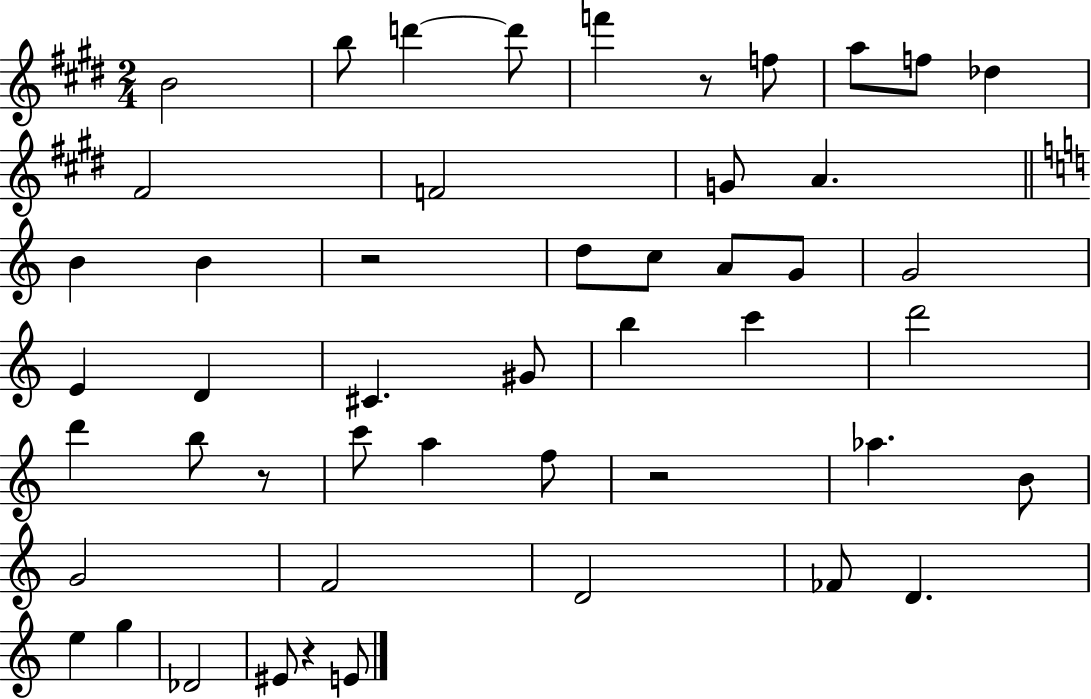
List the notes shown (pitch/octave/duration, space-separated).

B4/h B5/e D6/q D6/e F6/q R/e F5/e A5/e F5/e Db5/q F#4/h F4/h G4/e A4/q. B4/q B4/q R/h D5/e C5/e A4/e G4/e G4/h E4/q D4/q C#4/q. G#4/e B5/q C6/q D6/h D6/q B5/e R/e C6/e A5/q F5/e R/h Ab5/q. B4/e G4/h F4/h D4/h Fb4/e D4/q. E5/q G5/q Db4/h E#4/e R/q E4/e